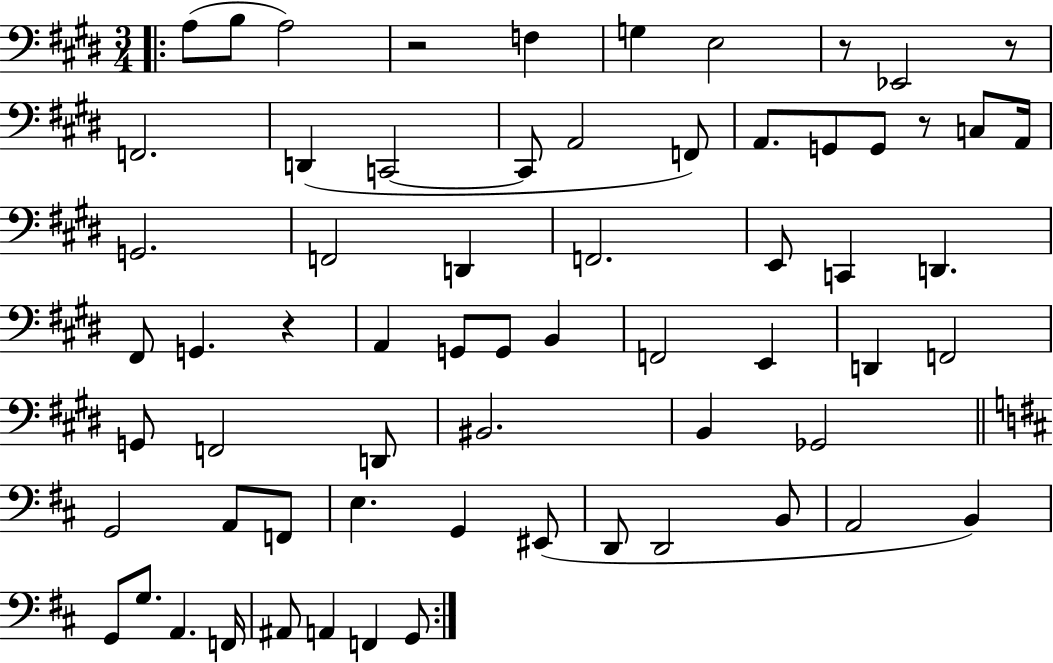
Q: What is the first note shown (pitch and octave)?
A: A3